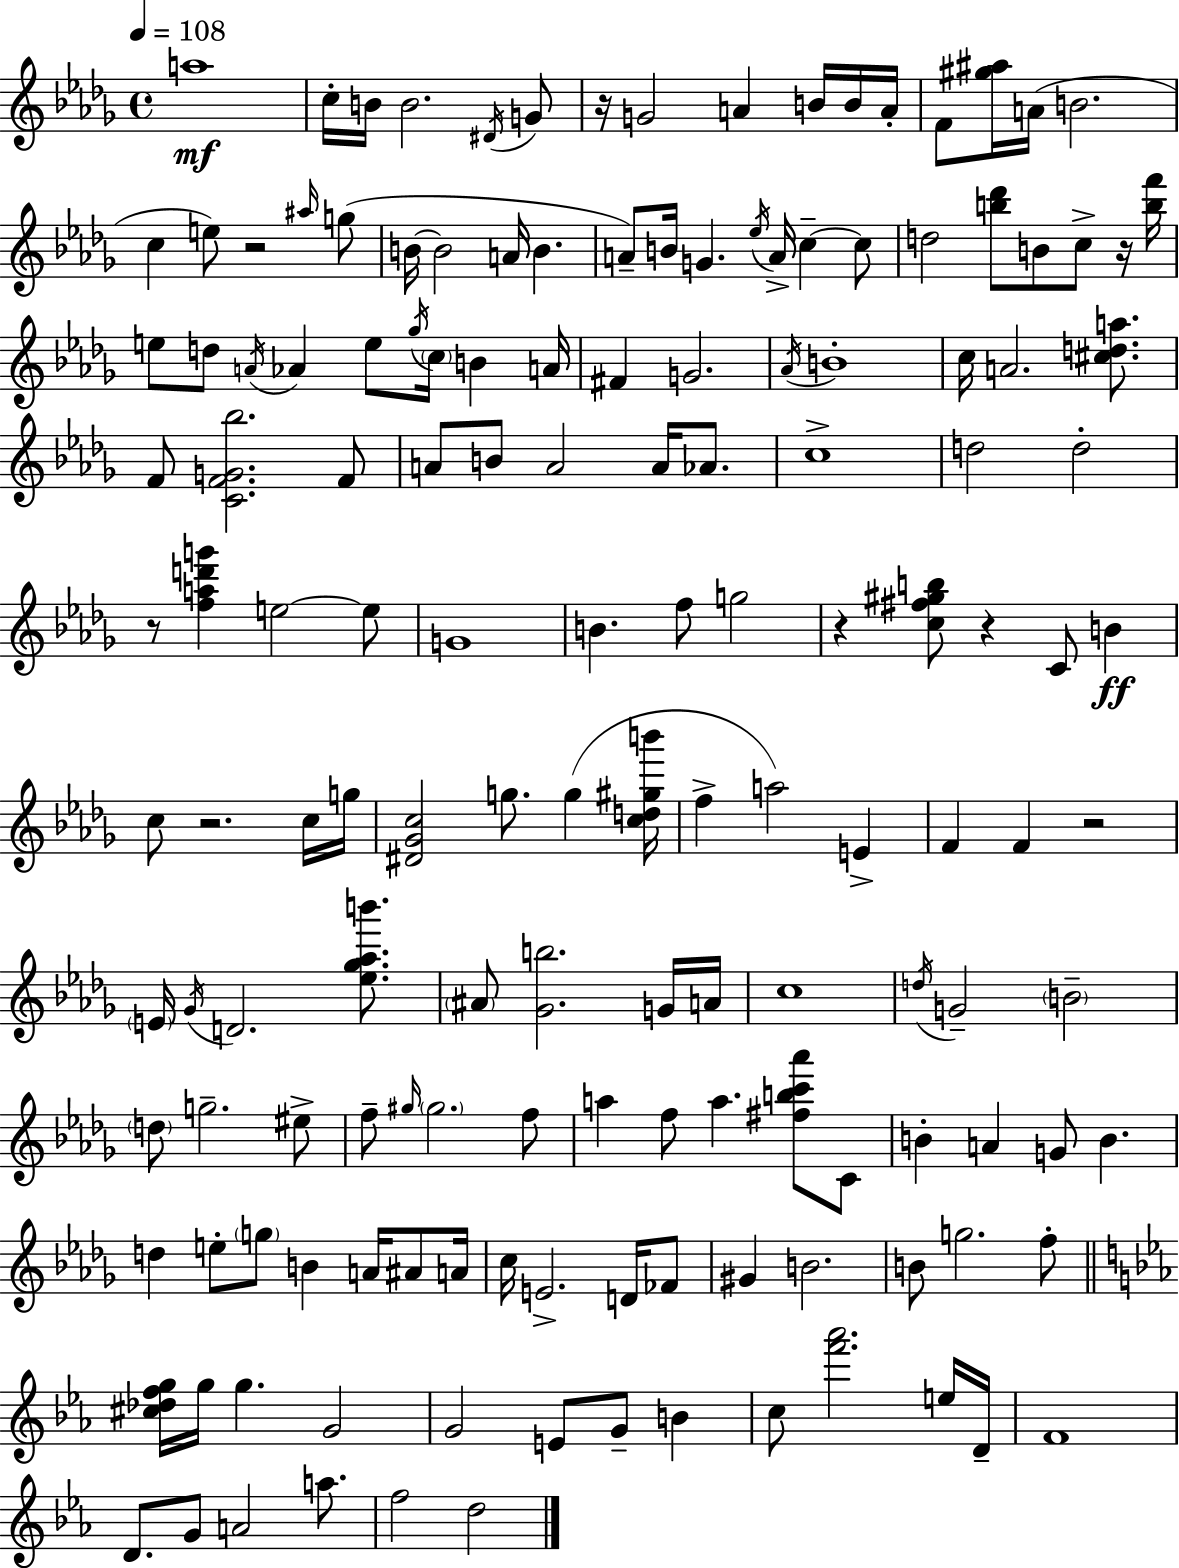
{
  \clef treble
  \time 4/4
  \defaultTimeSignature
  \key bes \minor
  \tempo 4 = 108
  a''1\mf | c''16-. b'16 b'2. \acciaccatura { dis'16 } g'8 | r16 g'2 a'4 b'16 b'16 a'16-. | f'8 <gis'' ais''>16 a'16( b'2. | \break c''4 e''8) r2 \grace { ais''16 } g''8( | b'16~ b'2 a'16 b'4. | a'8--) b'16 g'4. \acciaccatura { ees''16 } a'16-> c''4--~ c''8 | d''2 <b'' des'''>8 b'8 c''8-> r16 <b'' f'''>16 | \break e''8 d''8 \acciaccatura { a'16 } aes'4 e''8 \acciaccatura { ges''16 } \parenthesize c''16 b'4 a'16 | fis'4 g'2. | \acciaccatura { aes'16 } b'1-. | c''16 a'2. <cis'' d'' a''>8. | \break f'8 <c' f' g' bes''>2. f'8 | a'8 b'8 a'2 a'16 aes'8. | c''1-> | d''2 d''2-. | \break r8 <f'' a'' d''' g'''>4 e''2~ e''8 | g'1 | b'4. f''8 g''2 | r4 <c'' fis'' gis'' b''>8 r4 c'8 b'4\ff | \break c''8 r2. c''16 g''16 | <dis' ges' c''>2 g''8. g''4( <c'' d'' gis'' b'''>16 | f''4-> a''2) e'4-> | f'4 f'4 r2 | \break \parenthesize e'16 \acciaccatura { ges'16 } d'2. <ees'' ges'' aes'' b'''>8. | \parenthesize ais'8 <ges' b''>2. g'16 a'16 | c''1 | \acciaccatura { d''16 } g'2-- \parenthesize b'2-- | \break \parenthesize d''8 g''2.-- eis''8-> | f''8-- \grace { gis''16 } \parenthesize gis''2. f''8 | a''4 f''8 a''4. <fis'' b'' c''' aes'''>8 c'8 | b'4-. a'4 g'8 b'4. | \break d''4 e''8-. \parenthesize g''8 b'4 a'16 ais'8 a'16 | c''16 e'2.-> d'16 fes'8 | gis'4 b'2. | b'8 g''2. f''8-. | \break \bar "||" \break \key ees \major <cis'' des'' f'' g''>16 g''16 g''4. g'2 | g'2 e'8 g'8-- b'4 | c''8 <f''' aes'''>2. e''16 d'16-- | f'1 | \break d'8. g'8 a'2 a''8. | f''2 d''2 | \bar "|."
}